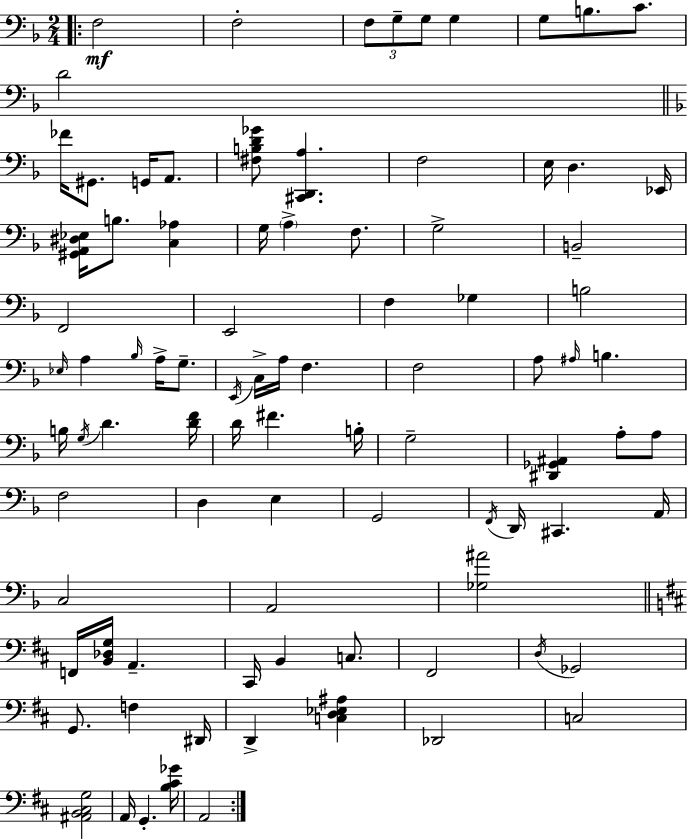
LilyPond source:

{
  \clef bass
  \numericTimeSignature
  \time 2/4
  \key d \minor
  \repeat volta 2 { \bar ".|:" f2\mf | f2-. | \tuplet 3/2 { f8 g8-- g8 } g4 | g8 b8. c'8. | \break d'2 | \bar "||" \break \key d \minor fes'16 gis,8. g,16 a,8. | <fis b d' ges'>8 <cis, d, a>4. | f2 | e16 d4. ees,16 | \break <gis, a, dis ees>16 b8. <c aes>4 | g16 \parenthesize a4-> f8. | g2-> | b,2-- | \break f,2 | e,2 | f4 ges4 | b2 | \break \grace { ees16 } a4 \grace { bes16 } a16-> g8.-- | \acciaccatura { e,16 } c16-> a16 f4. | f2 | a8 \grace { ais16 } b4. | \break b16 \acciaccatura { g16 } d'4. <d' f'>16 | d'16 fis'4. b16-. | g2-- | <dis, ges, ais,>4 a8-. a8 | \break f2 | d4 e4 | g,2 | \acciaccatura { f,16 } d,16 cis,4. a,16 | \break c2 | a,2 | <ges ais'>2 | \bar "||" \break \key d \major f,16 <b, des g>16 a,4.-- | cis,16 b,4 c8. | fis,2 | \acciaccatura { d16 } ges,2 | \break g,8. f4 dis,16 | d,4-> <c d ees ais>4 | des,2 | c2 | \break <ais, b, cis g>2 | a,16 g,4.-. <b cis' ges'>16 | a,2 | }
}